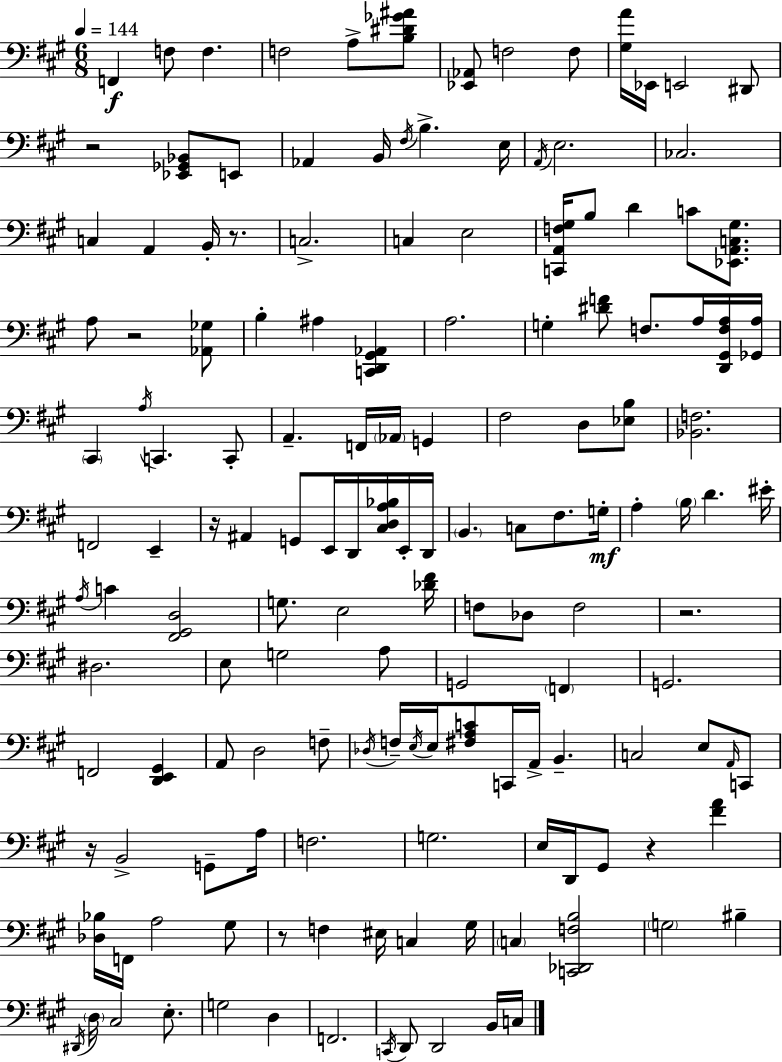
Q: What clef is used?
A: bass